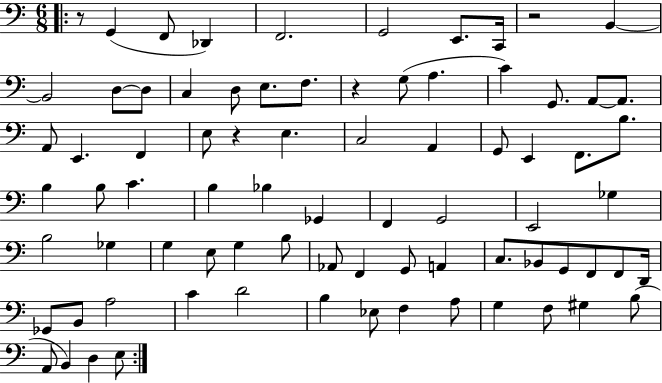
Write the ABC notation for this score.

X:1
T:
M:6/8
L:1/8
K:C clef=bass
|: z (G,,2 F,, _D,,2) | F,,6 | G,,4 E,,3/2 C,,/2 | z4 B,,2- |
B,,4 D,- D, | C,2 D, E,3/2 F,3/2 | z2 (G, A,3 | C2) G,,3/2 A,,- A,,3/2 |
A,, E,,3 F,,2 | E, z2 E,3 | C,4 A,,2 | G,, E,,2 F,,3/2 B,3/2 |
B,2 B, C3 | B,2 _B,2 _G,,2 | F,,2 G,,4 | E,,4 _G,2 |
B,4 _G,2 | G,2 E, G,2 B, | _A,, F,,2 G,, =A,,2 | C,3/2 _B,, G,, F,, F,, D,,/2 |
_G,, B,, A,4 | C2 D4 | B,2 _E, F,2 A, | G,2 F, ^G,2 (B, |
A,, B,,2) D,2 E, :|